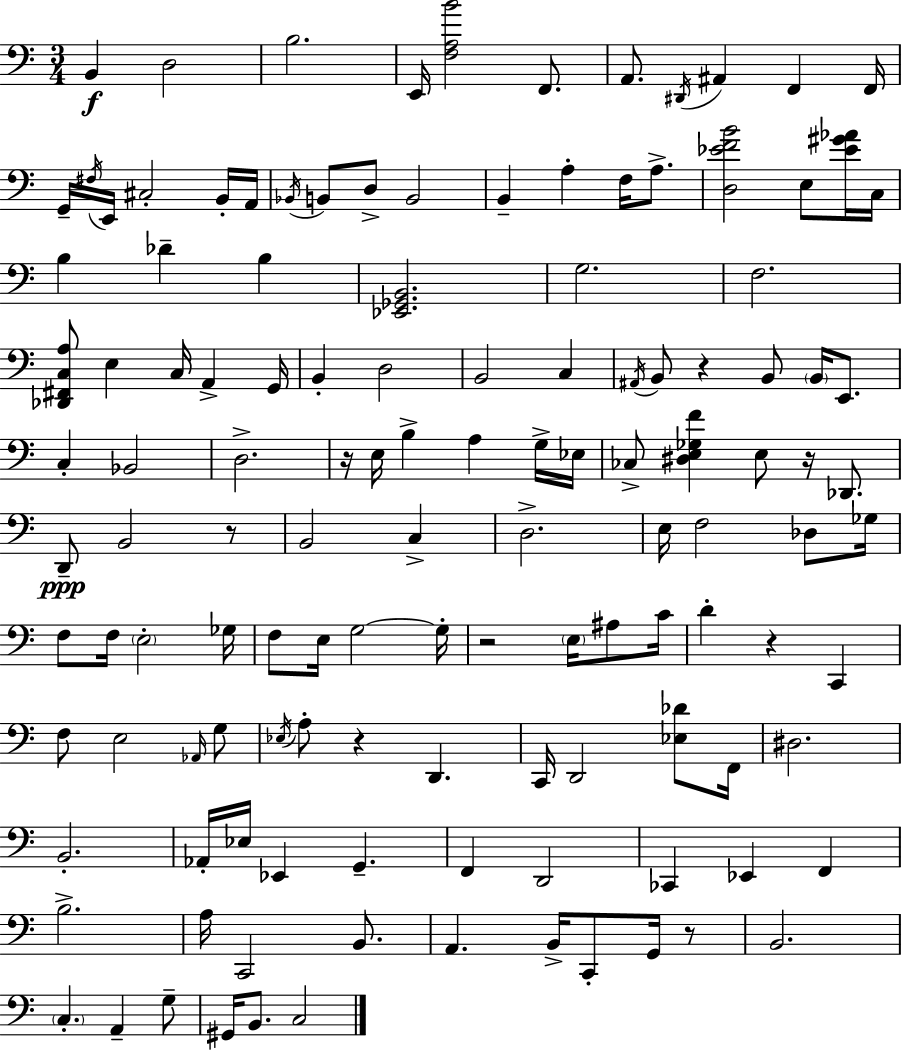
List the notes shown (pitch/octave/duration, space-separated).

B2/q D3/h B3/h. E2/s [F3,A3,B4]/h F2/e. A2/e. {D#2/s} A#2/q F2/q F2/s G2/s {F#3/s} E2/s C#3/h B2/s A2/s {Bb2/s} B2/e D3/e B2/h B2/q A3/q F3/s A3/e. [D3,Eb4,F4,B4]/h E3/e [Eb4,G#4,Ab4]/s C3/s B3/q Db4/q B3/q [Eb2,Gb2,B2]/h. G3/h. F3/h. [Db2,F#2,C3,A3]/e E3/q C3/s A2/q G2/s B2/q D3/h B2/h C3/q {A#2/s} B2/e R/q B2/e B2/s E2/e. C3/q Bb2/h D3/h. R/s E3/s B3/q A3/q G3/s Eb3/s Cb3/e [D#3,E3,Gb3,F4]/q E3/e R/s Db2/e. D2/e B2/h R/e B2/h C3/q D3/h. E3/s F3/h Db3/e Gb3/s F3/e F3/s E3/h Gb3/s F3/e E3/s G3/h G3/s R/h E3/s A#3/e C4/s D4/q R/q C2/q F3/e E3/h {Ab2/s} G3/e {Eb3/s} A3/e R/q D2/q. C2/s D2/h [Eb3,Db4]/e F2/s D#3/h. B2/h. Ab2/s Eb3/s Eb2/q G2/q. F2/q D2/h Cb2/q Eb2/q F2/q B3/h. A3/s C2/h B2/e. A2/q. B2/s C2/e G2/s R/e B2/h. C3/q. A2/q G3/e G#2/s B2/e. C3/h